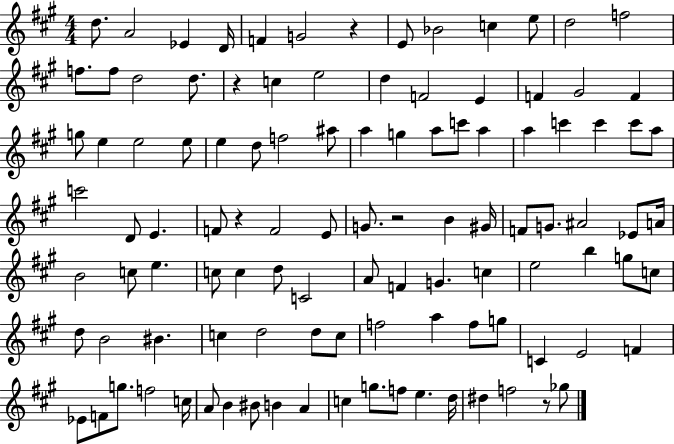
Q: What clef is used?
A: treble